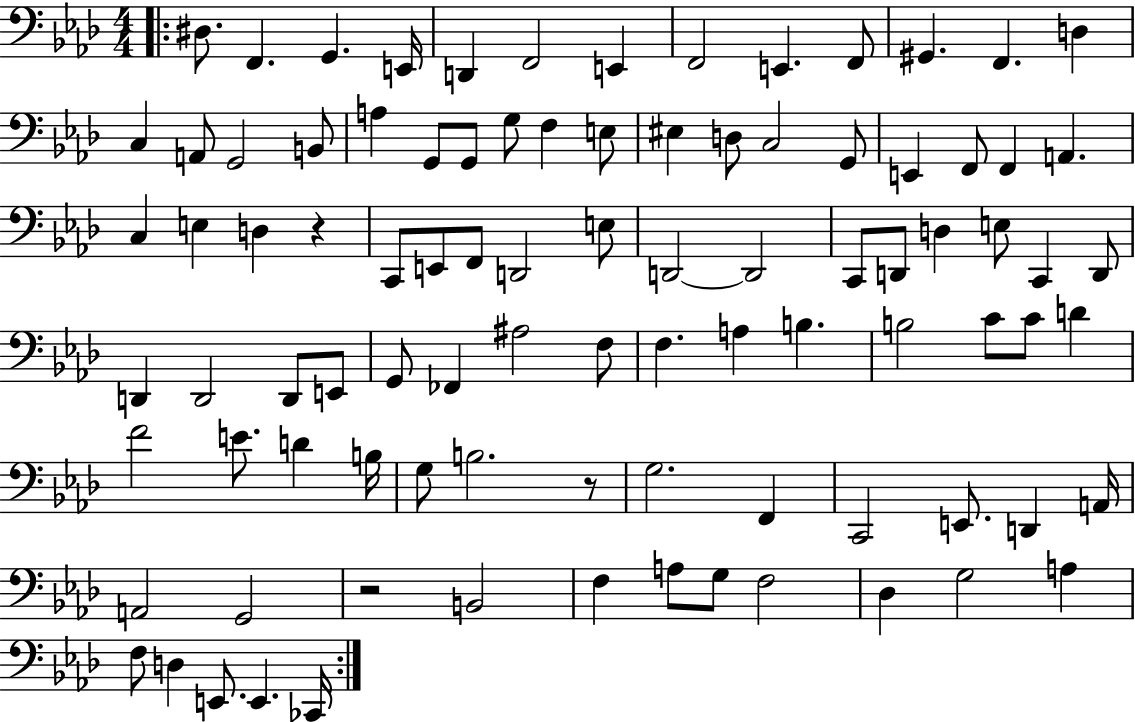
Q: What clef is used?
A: bass